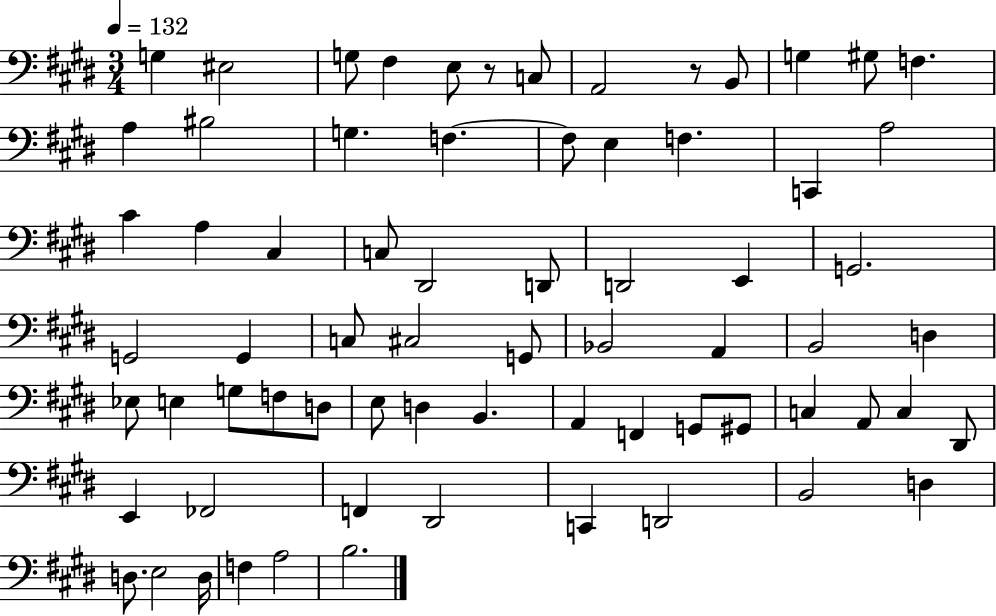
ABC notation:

X:1
T:
M:3/4
L:1/8
Q:1/4=132
K:E clef=bass
=G,2 ^E,4 | =G, F,2 E, z =C, | A,,4 z B,, | =G,2 ^G, =F,3 |
A,2 ^B,4 | =G,3 =F,3- | =F, E,2 =F,3 | =C,,2 A,4 |
C2 A,2 C,2 | =C, D,,4 =D,, | =D,,4 E,,2 | =G,,6 |
=G,,4 =G,,2 | =C, ^C,4 =G,, | _B,,4 A,,2 | B,,4 =D,2 |
_E, =E,2 =G, =F, =D, | E, =D,2 B,,3 | A,,2 =F,,2 =G,, ^G,, | =C,2 A,, =C,2 D,, |
E,,2 _F,,4 | =F,,2 D,,4 | =C,,2 =D,,4 | B,,4 =D,2 |
=D,3/2 E,4 =D,/2 | =F,2 A,4 | B,6 |]